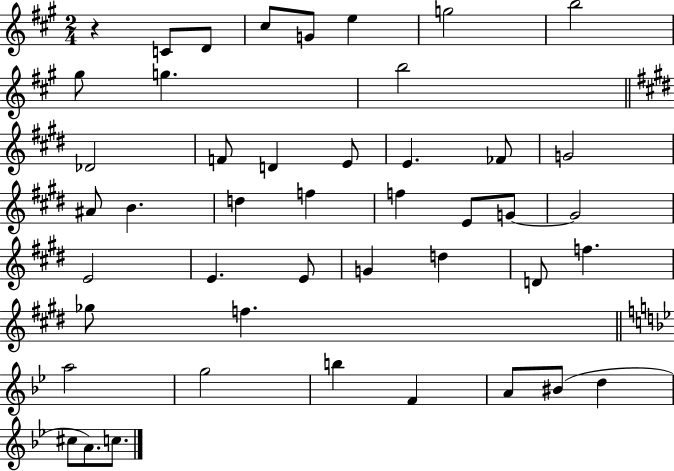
{
  \clef treble
  \numericTimeSignature
  \time 2/4
  \key a \major
  r4 c'8 d'8 | cis''8 g'8 e''4 | g''2 | b''2 | \break gis''8 g''4. | b''2 | \bar "||" \break \key e \major des'2 | f'8 d'4 e'8 | e'4. fes'8 | g'2 | \break ais'8 b'4. | d''4 f''4 | f''4 e'8 g'8~ | g'2 | \break e'2 | e'4. e'8 | g'4 d''4 | d'8 f''4. | \break ges''8 f''4. | \bar "||" \break \key bes \major a''2 | g''2 | b''4 f'4 | a'8 bis'8( d''4 | \break cis''8 a'8.) c''8. | \bar "|."
}